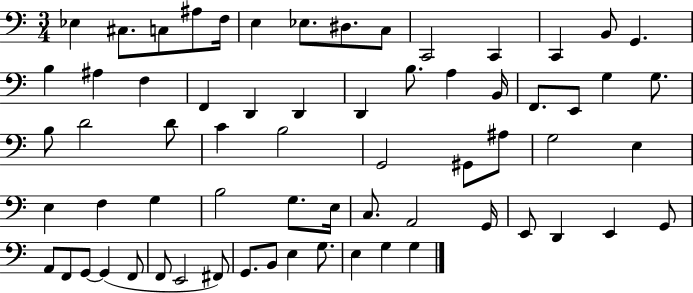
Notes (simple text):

Eb3/q C#3/e. C3/e A#3/e F3/s E3/q Eb3/e. D#3/e. C3/e C2/h C2/q C2/q B2/e G2/q. B3/q A#3/q F3/q F2/q D2/q D2/q D2/q B3/e. A3/q B2/s F2/e. E2/e G3/q G3/e. B3/e D4/h D4/e C4/q B3/h G2/h G#2/e A#3/e G3/h E3/q E3/q F3/q G3/q B3/h G3/e. E3/s C3/e. A2/h G2/s E2/e D2/q E2/q G2/e A2/e F2/e G2/e G2/q F2/e F2/e E2/h F#2/e G2/e. B2/e E3/q G3/e. E3/q G3/q G3/q